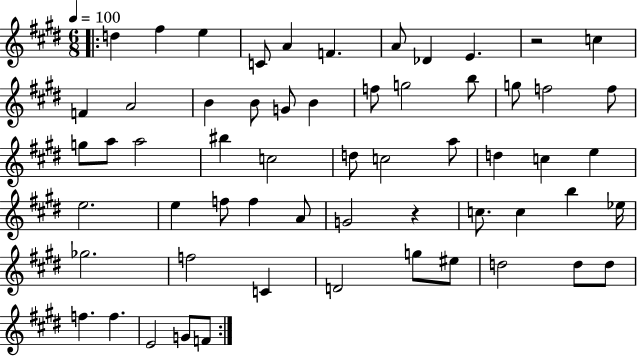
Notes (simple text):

D5/q F#5/q E5/q C4/e A4/q F4/q. A4/e Db4/q E4/q. R/h C5/q F4/q A4/h B4/q B4/e G4/e B4/q F5/e G5/h B5/e G5/e F5/h F5/e G5/e A5/e A5/h B#5/q C5/h D5/e C5/h A5/e D5/q C5/q E5/q E5/h. E5/q F5/e F5/q A4/e G4/h R/q C5/e. C5/q B5/q Eb5/s Gb5/h. F5/h C4/q D4/h G5/e E#5/e D5/h D5/e D5/e F5/q. F5/q. E4/h G4/e F4/e